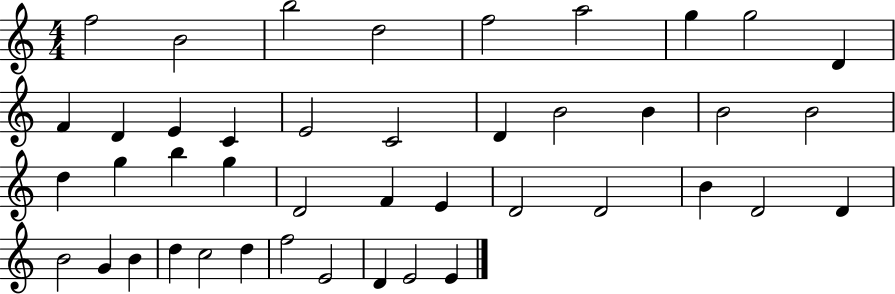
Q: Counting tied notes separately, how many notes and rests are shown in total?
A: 43